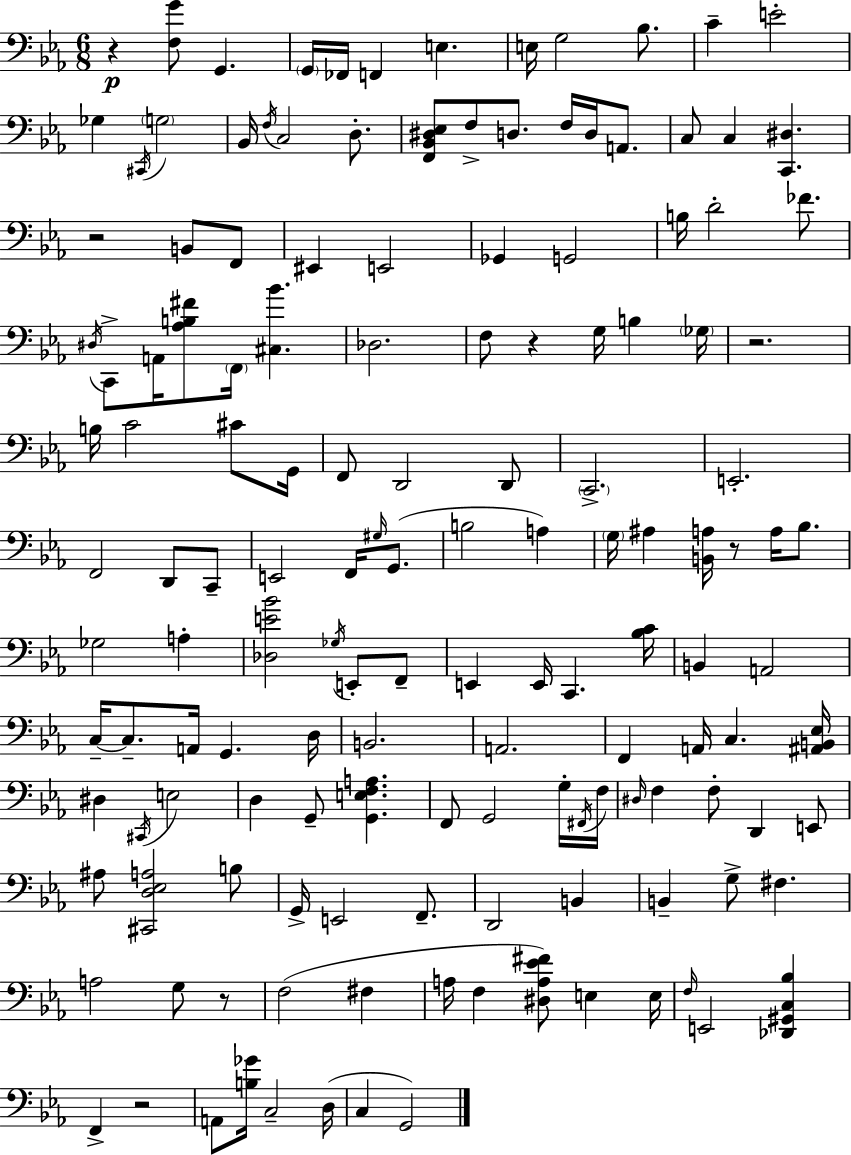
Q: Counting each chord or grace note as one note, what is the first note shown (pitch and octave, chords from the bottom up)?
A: [F3,G4]